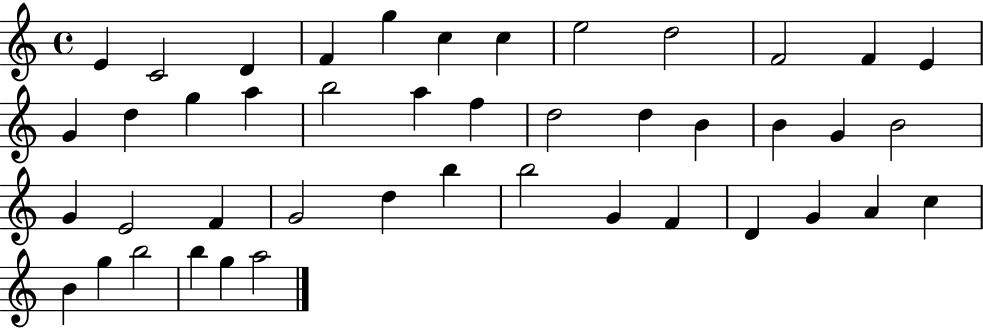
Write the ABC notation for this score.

X:1
T:
M:C
L:1/8
K:C
E2 C4 D2 | F2 g2 c2 c2 | e4 d4 | F4 F2 E2 |
G2 d2 g2 a2 | b4 a2 f2 | d4 d2 B2 | B2 G2 B4 |
G2 E4 F2 | G4 d2 b2 | b4 G2 F2 | D2 G2 A2 c2 |
B2 g2 b4 | b2 g2 a4 |]